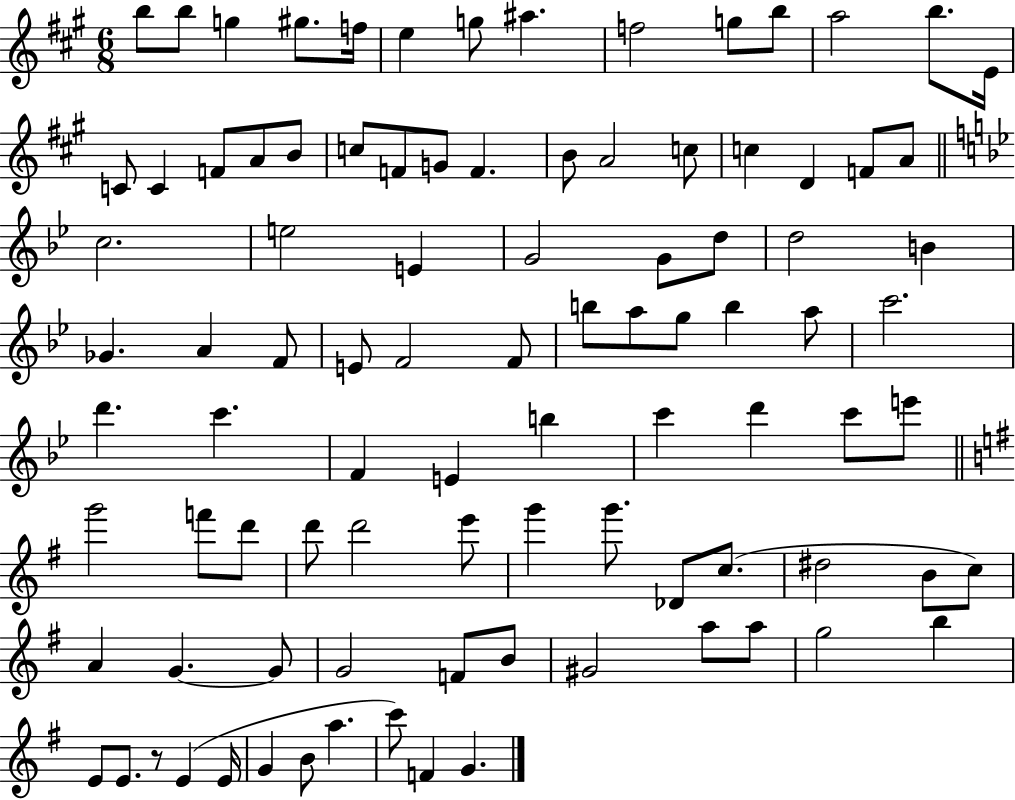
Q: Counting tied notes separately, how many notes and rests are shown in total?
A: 94